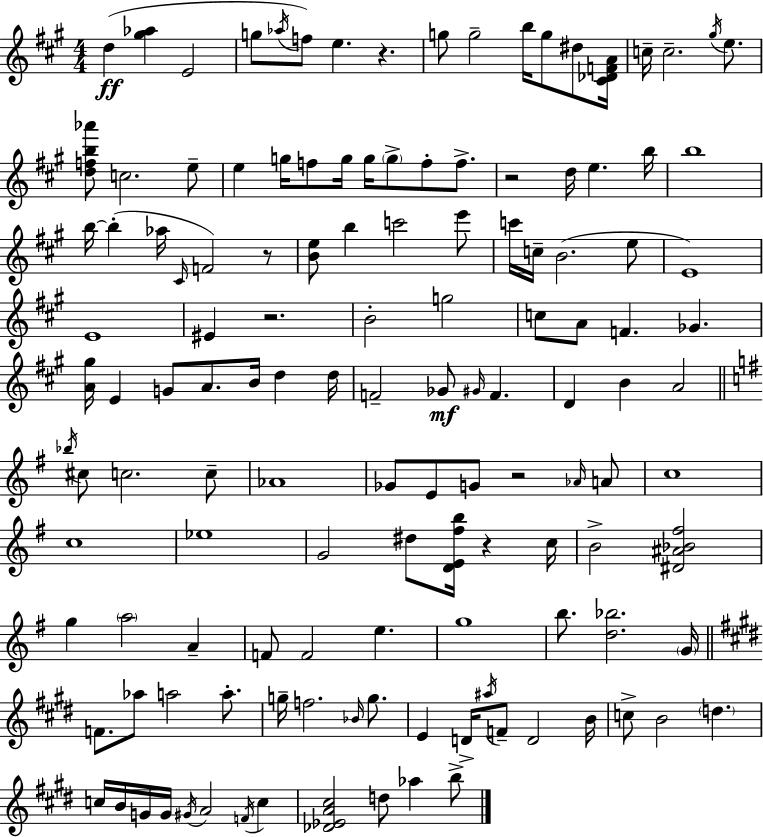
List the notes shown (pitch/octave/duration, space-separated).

D5/q [G#5,Ab5]/q E4/h G5/e {Ab5/s} F5/e E5/q. R/q. G5/e G5/h B5/s G5/e D#5/e [C#4,Db4,F4,A4]/s C5/s C5/h. {G#5/s} E5/e. [D5,F5,B5,Ab6]/e C5/h. E5/e E5/q G5/s F5/e G5/s G5/s G5/e F5/e F5/e. R/h D5/s E5/q. B5/s B5/w B5/s B5/q Ab5/s {C#4/s} F4/h R/e [B4,E5]/e B5/q C6/h E6/e C6/s C5/s B4/h. E5/e E4/w E4/w E#4/q R/h. B4/h G5/h C5/e A4/e F4/q. Gb4/q. [A4,G#5]/s E4/q G4/e A4/e. B4/s D5/q D5/s F4/h Gb4/e {G#4/s} F4/q. D4/q B4/q A4/h {Bb5/s} C#5/e C5/h. C5/e Ab4/w Gb4/e E4/e G4/e R/h {Ab4/s} A4/e C5/w C5/w Eb5/w G4/h D#5/e [D4,E4,F#5,B5]/s R/q C5/s B4/h [D#4,A#4,Bb4,F#5]/h G5/q A5/h A4/q F4/e F4/h E5/q. G5/w B5/e. [D5,Bb5]/h. G4/s F4/e. Ab5/e A5/h A5/e. G5/s F5/h. {Bb4/s} G5/e. E4/q D4/s {A#5/s} F4/e D4/h B4/s C5/e B4/h D5/q. C5/s B4/s G4/s G4/s {G#4/s} A4/h {F4/s} C5/q [Db4,Eb4,A4,C#5]/h D5/e Ab5/q B5/e